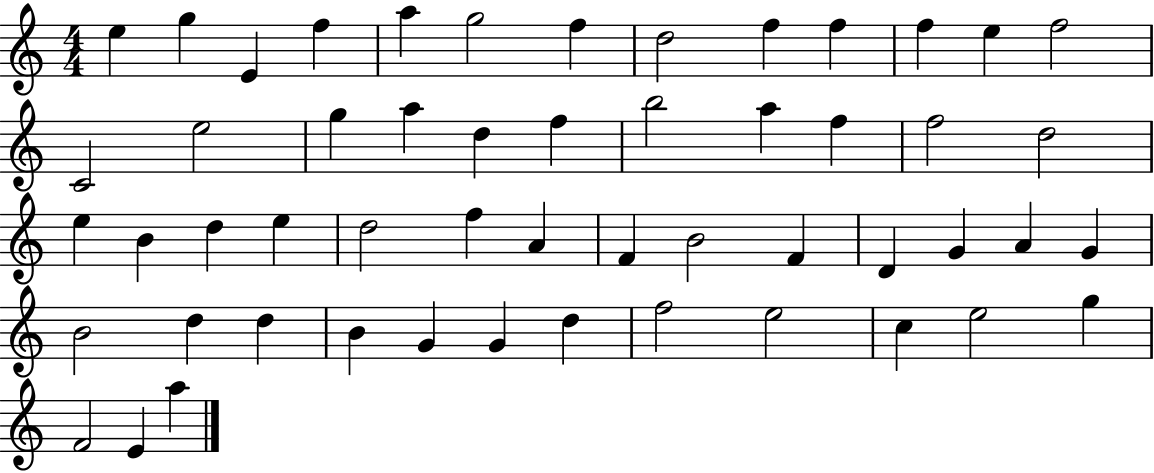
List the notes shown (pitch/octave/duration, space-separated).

E5/q G5/q E4/q F5/q A5/q G5/h F5/q D5/h F5/q F5/q F5/q E5/q F5/h C4/h E5/h G5/q A5/q D5/q F5/q B5/h A5/q F5/q F5/h D5/h E5/q B4/q D5/q E5/q D5/h F5/q A4/q F4/q B4/h F4/q D4/q G4/q A4/q G4/q B4/h D5/q D5/q B4/q G4/q G4/q D5/q F5/h E5/h C5/q E5/h G5/q F4/h E4/q A5/q